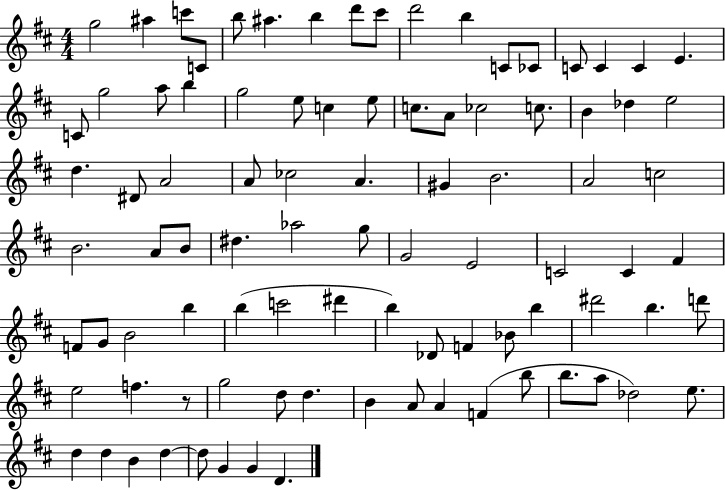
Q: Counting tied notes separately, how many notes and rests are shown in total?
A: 91